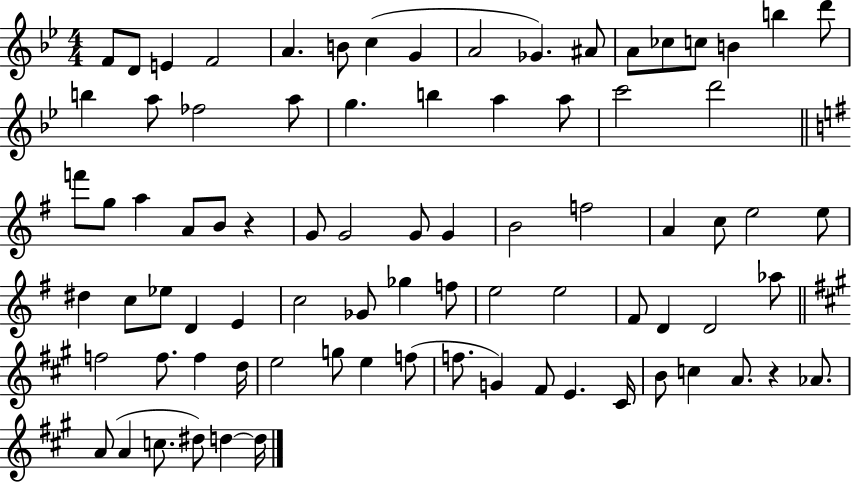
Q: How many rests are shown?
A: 2